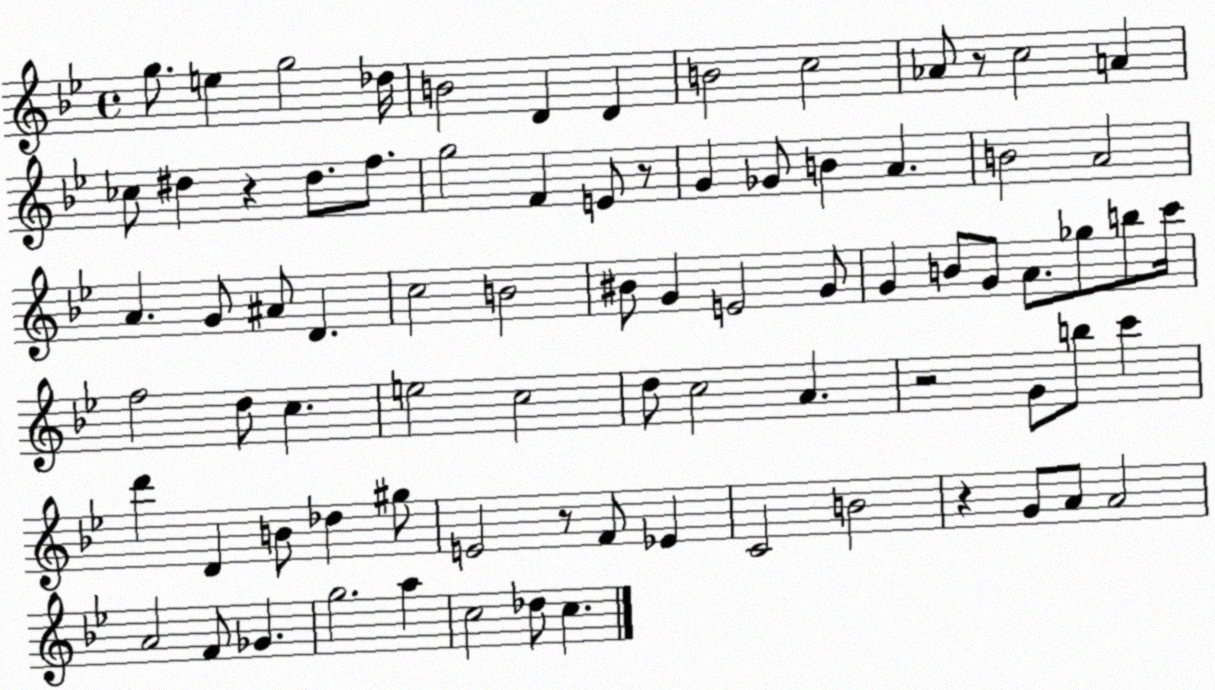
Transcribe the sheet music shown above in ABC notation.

X:1
T:
M:C
L:1/8
K:Bb
g3/2 =e2 g4 _d/2 | =B4 D2 D2 | =B4 c4 | _A z c4 =A2 |
_c ^d2 z2 ^d3/2 f3/2 | g4 F2 =E z | G2 _G =B2 A3 | =B4 A4 |
A3 G ^A D3 | c4 =B4 | ^B G2 =E4 G | G2 =B G A3/2 _g =b c'/2 |
f4 d c3 | =e4 c4 | d c4 A3 | z4 G =b c'2 |
d'2 D2 =B _d2 ^g | =E4 z F _E2 | C4 =B4 | z2 G A A4 |
A4 F _G3 | g6 a2 | c4 _d c3 |]